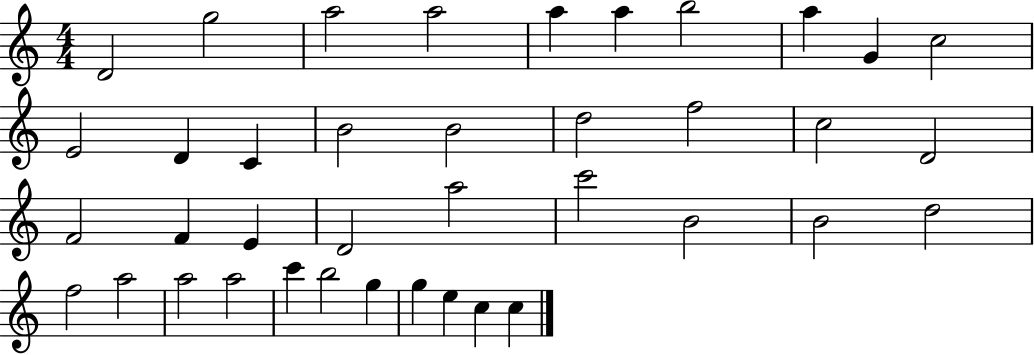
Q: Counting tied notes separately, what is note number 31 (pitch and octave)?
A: A5